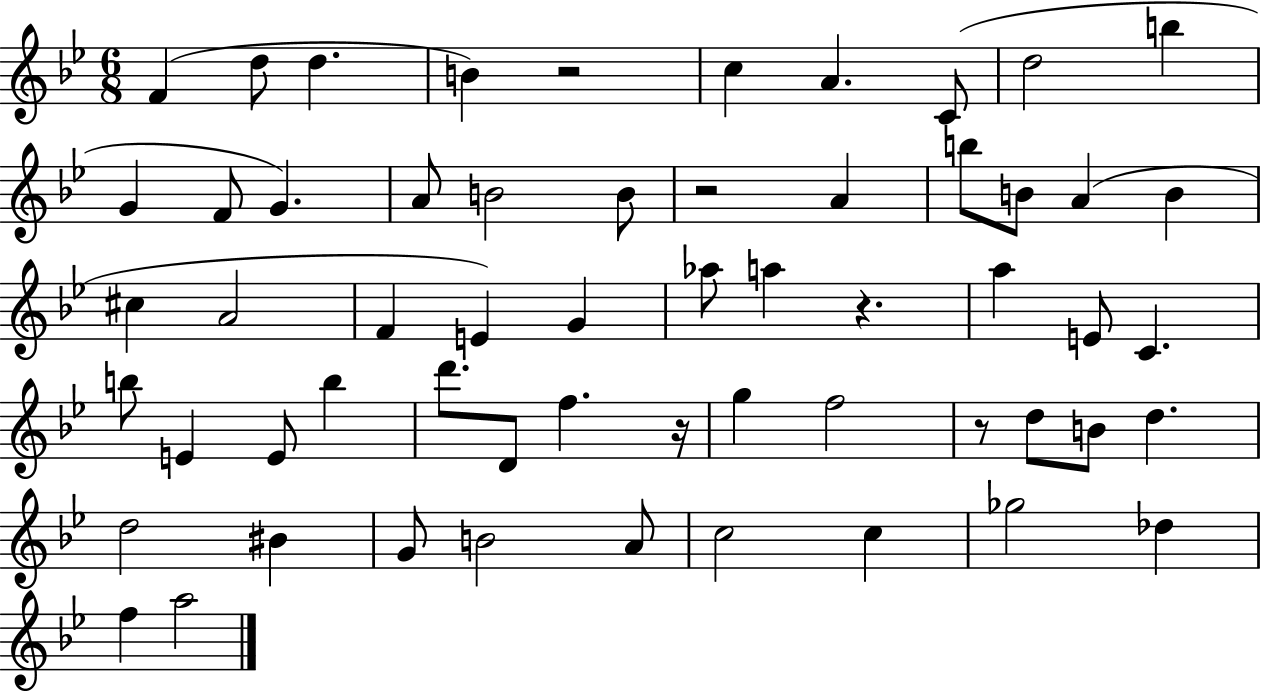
F4/q D5/e D5/q. B4/q R/h C5/q A4/q. C4/e D5/h B5/q G4/q F4/e G4/q. A4/e B4/h B4/e R/h A4/q B5/e B4/e A4/q B4/q C#5/q A4/h F4/q E4/q G4/q Ab5/e A5/q R/q. A5/q E4/e C4/q. B5/e E4/q E4/e B5/q D6/e. D4/e F5/q. R/s G5/q F5/h R/e D5/e B4/e D5/q. D5/h B#4/q G4/e B4/h A4/e C5/h C5/q Gb5/h Db5/q F5/q A5/h